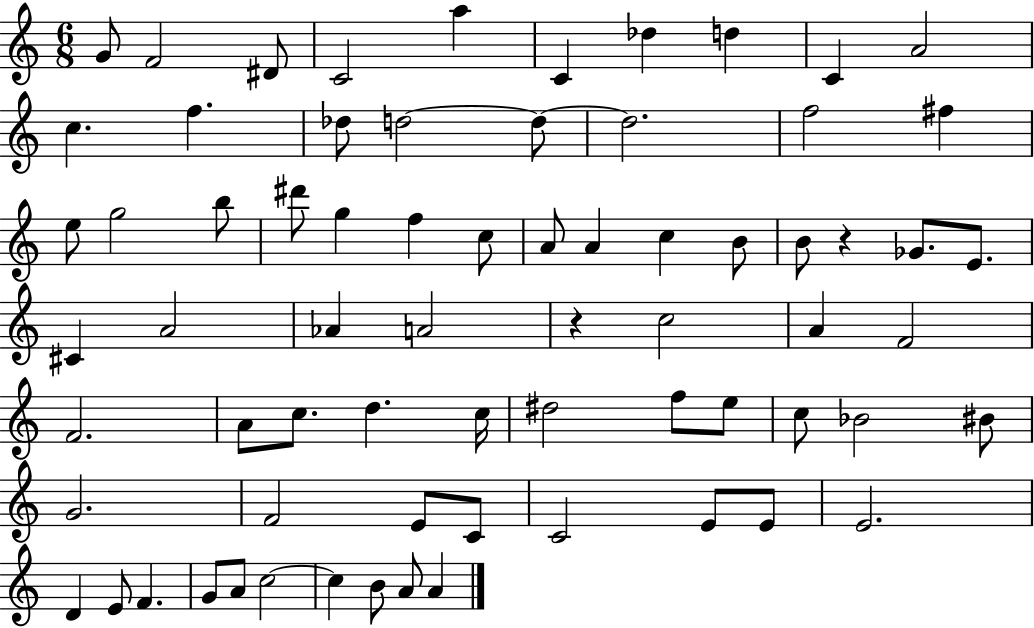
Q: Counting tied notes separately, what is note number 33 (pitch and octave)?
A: C#4